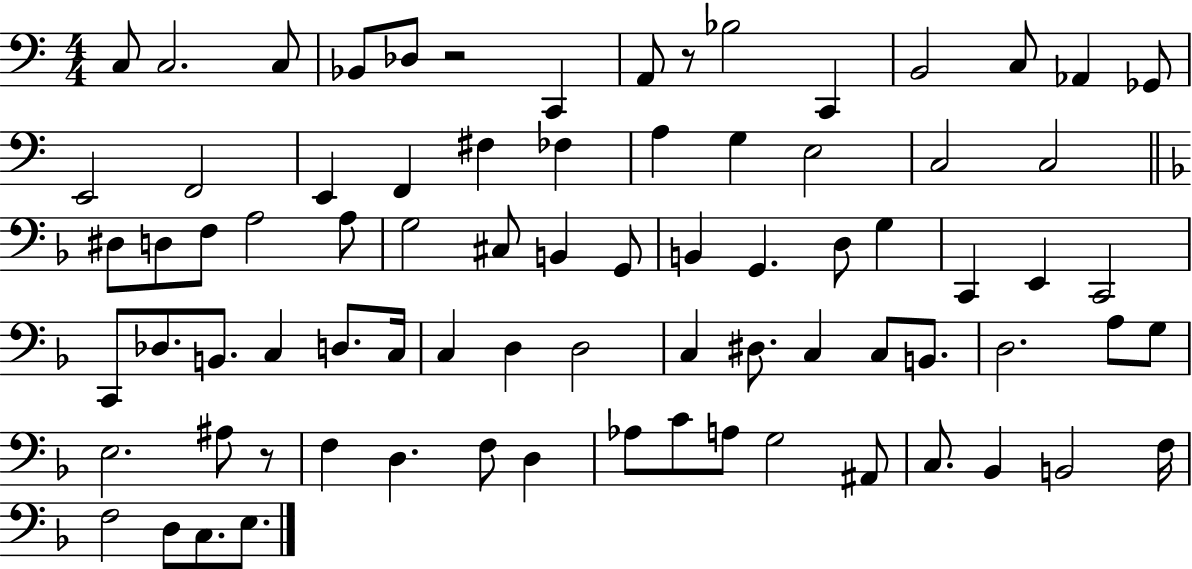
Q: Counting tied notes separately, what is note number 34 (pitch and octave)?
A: B2